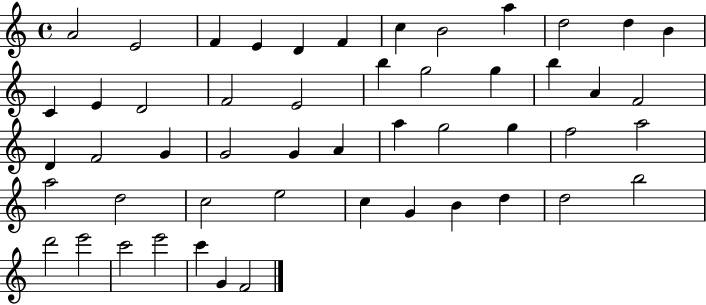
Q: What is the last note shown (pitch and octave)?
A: F4